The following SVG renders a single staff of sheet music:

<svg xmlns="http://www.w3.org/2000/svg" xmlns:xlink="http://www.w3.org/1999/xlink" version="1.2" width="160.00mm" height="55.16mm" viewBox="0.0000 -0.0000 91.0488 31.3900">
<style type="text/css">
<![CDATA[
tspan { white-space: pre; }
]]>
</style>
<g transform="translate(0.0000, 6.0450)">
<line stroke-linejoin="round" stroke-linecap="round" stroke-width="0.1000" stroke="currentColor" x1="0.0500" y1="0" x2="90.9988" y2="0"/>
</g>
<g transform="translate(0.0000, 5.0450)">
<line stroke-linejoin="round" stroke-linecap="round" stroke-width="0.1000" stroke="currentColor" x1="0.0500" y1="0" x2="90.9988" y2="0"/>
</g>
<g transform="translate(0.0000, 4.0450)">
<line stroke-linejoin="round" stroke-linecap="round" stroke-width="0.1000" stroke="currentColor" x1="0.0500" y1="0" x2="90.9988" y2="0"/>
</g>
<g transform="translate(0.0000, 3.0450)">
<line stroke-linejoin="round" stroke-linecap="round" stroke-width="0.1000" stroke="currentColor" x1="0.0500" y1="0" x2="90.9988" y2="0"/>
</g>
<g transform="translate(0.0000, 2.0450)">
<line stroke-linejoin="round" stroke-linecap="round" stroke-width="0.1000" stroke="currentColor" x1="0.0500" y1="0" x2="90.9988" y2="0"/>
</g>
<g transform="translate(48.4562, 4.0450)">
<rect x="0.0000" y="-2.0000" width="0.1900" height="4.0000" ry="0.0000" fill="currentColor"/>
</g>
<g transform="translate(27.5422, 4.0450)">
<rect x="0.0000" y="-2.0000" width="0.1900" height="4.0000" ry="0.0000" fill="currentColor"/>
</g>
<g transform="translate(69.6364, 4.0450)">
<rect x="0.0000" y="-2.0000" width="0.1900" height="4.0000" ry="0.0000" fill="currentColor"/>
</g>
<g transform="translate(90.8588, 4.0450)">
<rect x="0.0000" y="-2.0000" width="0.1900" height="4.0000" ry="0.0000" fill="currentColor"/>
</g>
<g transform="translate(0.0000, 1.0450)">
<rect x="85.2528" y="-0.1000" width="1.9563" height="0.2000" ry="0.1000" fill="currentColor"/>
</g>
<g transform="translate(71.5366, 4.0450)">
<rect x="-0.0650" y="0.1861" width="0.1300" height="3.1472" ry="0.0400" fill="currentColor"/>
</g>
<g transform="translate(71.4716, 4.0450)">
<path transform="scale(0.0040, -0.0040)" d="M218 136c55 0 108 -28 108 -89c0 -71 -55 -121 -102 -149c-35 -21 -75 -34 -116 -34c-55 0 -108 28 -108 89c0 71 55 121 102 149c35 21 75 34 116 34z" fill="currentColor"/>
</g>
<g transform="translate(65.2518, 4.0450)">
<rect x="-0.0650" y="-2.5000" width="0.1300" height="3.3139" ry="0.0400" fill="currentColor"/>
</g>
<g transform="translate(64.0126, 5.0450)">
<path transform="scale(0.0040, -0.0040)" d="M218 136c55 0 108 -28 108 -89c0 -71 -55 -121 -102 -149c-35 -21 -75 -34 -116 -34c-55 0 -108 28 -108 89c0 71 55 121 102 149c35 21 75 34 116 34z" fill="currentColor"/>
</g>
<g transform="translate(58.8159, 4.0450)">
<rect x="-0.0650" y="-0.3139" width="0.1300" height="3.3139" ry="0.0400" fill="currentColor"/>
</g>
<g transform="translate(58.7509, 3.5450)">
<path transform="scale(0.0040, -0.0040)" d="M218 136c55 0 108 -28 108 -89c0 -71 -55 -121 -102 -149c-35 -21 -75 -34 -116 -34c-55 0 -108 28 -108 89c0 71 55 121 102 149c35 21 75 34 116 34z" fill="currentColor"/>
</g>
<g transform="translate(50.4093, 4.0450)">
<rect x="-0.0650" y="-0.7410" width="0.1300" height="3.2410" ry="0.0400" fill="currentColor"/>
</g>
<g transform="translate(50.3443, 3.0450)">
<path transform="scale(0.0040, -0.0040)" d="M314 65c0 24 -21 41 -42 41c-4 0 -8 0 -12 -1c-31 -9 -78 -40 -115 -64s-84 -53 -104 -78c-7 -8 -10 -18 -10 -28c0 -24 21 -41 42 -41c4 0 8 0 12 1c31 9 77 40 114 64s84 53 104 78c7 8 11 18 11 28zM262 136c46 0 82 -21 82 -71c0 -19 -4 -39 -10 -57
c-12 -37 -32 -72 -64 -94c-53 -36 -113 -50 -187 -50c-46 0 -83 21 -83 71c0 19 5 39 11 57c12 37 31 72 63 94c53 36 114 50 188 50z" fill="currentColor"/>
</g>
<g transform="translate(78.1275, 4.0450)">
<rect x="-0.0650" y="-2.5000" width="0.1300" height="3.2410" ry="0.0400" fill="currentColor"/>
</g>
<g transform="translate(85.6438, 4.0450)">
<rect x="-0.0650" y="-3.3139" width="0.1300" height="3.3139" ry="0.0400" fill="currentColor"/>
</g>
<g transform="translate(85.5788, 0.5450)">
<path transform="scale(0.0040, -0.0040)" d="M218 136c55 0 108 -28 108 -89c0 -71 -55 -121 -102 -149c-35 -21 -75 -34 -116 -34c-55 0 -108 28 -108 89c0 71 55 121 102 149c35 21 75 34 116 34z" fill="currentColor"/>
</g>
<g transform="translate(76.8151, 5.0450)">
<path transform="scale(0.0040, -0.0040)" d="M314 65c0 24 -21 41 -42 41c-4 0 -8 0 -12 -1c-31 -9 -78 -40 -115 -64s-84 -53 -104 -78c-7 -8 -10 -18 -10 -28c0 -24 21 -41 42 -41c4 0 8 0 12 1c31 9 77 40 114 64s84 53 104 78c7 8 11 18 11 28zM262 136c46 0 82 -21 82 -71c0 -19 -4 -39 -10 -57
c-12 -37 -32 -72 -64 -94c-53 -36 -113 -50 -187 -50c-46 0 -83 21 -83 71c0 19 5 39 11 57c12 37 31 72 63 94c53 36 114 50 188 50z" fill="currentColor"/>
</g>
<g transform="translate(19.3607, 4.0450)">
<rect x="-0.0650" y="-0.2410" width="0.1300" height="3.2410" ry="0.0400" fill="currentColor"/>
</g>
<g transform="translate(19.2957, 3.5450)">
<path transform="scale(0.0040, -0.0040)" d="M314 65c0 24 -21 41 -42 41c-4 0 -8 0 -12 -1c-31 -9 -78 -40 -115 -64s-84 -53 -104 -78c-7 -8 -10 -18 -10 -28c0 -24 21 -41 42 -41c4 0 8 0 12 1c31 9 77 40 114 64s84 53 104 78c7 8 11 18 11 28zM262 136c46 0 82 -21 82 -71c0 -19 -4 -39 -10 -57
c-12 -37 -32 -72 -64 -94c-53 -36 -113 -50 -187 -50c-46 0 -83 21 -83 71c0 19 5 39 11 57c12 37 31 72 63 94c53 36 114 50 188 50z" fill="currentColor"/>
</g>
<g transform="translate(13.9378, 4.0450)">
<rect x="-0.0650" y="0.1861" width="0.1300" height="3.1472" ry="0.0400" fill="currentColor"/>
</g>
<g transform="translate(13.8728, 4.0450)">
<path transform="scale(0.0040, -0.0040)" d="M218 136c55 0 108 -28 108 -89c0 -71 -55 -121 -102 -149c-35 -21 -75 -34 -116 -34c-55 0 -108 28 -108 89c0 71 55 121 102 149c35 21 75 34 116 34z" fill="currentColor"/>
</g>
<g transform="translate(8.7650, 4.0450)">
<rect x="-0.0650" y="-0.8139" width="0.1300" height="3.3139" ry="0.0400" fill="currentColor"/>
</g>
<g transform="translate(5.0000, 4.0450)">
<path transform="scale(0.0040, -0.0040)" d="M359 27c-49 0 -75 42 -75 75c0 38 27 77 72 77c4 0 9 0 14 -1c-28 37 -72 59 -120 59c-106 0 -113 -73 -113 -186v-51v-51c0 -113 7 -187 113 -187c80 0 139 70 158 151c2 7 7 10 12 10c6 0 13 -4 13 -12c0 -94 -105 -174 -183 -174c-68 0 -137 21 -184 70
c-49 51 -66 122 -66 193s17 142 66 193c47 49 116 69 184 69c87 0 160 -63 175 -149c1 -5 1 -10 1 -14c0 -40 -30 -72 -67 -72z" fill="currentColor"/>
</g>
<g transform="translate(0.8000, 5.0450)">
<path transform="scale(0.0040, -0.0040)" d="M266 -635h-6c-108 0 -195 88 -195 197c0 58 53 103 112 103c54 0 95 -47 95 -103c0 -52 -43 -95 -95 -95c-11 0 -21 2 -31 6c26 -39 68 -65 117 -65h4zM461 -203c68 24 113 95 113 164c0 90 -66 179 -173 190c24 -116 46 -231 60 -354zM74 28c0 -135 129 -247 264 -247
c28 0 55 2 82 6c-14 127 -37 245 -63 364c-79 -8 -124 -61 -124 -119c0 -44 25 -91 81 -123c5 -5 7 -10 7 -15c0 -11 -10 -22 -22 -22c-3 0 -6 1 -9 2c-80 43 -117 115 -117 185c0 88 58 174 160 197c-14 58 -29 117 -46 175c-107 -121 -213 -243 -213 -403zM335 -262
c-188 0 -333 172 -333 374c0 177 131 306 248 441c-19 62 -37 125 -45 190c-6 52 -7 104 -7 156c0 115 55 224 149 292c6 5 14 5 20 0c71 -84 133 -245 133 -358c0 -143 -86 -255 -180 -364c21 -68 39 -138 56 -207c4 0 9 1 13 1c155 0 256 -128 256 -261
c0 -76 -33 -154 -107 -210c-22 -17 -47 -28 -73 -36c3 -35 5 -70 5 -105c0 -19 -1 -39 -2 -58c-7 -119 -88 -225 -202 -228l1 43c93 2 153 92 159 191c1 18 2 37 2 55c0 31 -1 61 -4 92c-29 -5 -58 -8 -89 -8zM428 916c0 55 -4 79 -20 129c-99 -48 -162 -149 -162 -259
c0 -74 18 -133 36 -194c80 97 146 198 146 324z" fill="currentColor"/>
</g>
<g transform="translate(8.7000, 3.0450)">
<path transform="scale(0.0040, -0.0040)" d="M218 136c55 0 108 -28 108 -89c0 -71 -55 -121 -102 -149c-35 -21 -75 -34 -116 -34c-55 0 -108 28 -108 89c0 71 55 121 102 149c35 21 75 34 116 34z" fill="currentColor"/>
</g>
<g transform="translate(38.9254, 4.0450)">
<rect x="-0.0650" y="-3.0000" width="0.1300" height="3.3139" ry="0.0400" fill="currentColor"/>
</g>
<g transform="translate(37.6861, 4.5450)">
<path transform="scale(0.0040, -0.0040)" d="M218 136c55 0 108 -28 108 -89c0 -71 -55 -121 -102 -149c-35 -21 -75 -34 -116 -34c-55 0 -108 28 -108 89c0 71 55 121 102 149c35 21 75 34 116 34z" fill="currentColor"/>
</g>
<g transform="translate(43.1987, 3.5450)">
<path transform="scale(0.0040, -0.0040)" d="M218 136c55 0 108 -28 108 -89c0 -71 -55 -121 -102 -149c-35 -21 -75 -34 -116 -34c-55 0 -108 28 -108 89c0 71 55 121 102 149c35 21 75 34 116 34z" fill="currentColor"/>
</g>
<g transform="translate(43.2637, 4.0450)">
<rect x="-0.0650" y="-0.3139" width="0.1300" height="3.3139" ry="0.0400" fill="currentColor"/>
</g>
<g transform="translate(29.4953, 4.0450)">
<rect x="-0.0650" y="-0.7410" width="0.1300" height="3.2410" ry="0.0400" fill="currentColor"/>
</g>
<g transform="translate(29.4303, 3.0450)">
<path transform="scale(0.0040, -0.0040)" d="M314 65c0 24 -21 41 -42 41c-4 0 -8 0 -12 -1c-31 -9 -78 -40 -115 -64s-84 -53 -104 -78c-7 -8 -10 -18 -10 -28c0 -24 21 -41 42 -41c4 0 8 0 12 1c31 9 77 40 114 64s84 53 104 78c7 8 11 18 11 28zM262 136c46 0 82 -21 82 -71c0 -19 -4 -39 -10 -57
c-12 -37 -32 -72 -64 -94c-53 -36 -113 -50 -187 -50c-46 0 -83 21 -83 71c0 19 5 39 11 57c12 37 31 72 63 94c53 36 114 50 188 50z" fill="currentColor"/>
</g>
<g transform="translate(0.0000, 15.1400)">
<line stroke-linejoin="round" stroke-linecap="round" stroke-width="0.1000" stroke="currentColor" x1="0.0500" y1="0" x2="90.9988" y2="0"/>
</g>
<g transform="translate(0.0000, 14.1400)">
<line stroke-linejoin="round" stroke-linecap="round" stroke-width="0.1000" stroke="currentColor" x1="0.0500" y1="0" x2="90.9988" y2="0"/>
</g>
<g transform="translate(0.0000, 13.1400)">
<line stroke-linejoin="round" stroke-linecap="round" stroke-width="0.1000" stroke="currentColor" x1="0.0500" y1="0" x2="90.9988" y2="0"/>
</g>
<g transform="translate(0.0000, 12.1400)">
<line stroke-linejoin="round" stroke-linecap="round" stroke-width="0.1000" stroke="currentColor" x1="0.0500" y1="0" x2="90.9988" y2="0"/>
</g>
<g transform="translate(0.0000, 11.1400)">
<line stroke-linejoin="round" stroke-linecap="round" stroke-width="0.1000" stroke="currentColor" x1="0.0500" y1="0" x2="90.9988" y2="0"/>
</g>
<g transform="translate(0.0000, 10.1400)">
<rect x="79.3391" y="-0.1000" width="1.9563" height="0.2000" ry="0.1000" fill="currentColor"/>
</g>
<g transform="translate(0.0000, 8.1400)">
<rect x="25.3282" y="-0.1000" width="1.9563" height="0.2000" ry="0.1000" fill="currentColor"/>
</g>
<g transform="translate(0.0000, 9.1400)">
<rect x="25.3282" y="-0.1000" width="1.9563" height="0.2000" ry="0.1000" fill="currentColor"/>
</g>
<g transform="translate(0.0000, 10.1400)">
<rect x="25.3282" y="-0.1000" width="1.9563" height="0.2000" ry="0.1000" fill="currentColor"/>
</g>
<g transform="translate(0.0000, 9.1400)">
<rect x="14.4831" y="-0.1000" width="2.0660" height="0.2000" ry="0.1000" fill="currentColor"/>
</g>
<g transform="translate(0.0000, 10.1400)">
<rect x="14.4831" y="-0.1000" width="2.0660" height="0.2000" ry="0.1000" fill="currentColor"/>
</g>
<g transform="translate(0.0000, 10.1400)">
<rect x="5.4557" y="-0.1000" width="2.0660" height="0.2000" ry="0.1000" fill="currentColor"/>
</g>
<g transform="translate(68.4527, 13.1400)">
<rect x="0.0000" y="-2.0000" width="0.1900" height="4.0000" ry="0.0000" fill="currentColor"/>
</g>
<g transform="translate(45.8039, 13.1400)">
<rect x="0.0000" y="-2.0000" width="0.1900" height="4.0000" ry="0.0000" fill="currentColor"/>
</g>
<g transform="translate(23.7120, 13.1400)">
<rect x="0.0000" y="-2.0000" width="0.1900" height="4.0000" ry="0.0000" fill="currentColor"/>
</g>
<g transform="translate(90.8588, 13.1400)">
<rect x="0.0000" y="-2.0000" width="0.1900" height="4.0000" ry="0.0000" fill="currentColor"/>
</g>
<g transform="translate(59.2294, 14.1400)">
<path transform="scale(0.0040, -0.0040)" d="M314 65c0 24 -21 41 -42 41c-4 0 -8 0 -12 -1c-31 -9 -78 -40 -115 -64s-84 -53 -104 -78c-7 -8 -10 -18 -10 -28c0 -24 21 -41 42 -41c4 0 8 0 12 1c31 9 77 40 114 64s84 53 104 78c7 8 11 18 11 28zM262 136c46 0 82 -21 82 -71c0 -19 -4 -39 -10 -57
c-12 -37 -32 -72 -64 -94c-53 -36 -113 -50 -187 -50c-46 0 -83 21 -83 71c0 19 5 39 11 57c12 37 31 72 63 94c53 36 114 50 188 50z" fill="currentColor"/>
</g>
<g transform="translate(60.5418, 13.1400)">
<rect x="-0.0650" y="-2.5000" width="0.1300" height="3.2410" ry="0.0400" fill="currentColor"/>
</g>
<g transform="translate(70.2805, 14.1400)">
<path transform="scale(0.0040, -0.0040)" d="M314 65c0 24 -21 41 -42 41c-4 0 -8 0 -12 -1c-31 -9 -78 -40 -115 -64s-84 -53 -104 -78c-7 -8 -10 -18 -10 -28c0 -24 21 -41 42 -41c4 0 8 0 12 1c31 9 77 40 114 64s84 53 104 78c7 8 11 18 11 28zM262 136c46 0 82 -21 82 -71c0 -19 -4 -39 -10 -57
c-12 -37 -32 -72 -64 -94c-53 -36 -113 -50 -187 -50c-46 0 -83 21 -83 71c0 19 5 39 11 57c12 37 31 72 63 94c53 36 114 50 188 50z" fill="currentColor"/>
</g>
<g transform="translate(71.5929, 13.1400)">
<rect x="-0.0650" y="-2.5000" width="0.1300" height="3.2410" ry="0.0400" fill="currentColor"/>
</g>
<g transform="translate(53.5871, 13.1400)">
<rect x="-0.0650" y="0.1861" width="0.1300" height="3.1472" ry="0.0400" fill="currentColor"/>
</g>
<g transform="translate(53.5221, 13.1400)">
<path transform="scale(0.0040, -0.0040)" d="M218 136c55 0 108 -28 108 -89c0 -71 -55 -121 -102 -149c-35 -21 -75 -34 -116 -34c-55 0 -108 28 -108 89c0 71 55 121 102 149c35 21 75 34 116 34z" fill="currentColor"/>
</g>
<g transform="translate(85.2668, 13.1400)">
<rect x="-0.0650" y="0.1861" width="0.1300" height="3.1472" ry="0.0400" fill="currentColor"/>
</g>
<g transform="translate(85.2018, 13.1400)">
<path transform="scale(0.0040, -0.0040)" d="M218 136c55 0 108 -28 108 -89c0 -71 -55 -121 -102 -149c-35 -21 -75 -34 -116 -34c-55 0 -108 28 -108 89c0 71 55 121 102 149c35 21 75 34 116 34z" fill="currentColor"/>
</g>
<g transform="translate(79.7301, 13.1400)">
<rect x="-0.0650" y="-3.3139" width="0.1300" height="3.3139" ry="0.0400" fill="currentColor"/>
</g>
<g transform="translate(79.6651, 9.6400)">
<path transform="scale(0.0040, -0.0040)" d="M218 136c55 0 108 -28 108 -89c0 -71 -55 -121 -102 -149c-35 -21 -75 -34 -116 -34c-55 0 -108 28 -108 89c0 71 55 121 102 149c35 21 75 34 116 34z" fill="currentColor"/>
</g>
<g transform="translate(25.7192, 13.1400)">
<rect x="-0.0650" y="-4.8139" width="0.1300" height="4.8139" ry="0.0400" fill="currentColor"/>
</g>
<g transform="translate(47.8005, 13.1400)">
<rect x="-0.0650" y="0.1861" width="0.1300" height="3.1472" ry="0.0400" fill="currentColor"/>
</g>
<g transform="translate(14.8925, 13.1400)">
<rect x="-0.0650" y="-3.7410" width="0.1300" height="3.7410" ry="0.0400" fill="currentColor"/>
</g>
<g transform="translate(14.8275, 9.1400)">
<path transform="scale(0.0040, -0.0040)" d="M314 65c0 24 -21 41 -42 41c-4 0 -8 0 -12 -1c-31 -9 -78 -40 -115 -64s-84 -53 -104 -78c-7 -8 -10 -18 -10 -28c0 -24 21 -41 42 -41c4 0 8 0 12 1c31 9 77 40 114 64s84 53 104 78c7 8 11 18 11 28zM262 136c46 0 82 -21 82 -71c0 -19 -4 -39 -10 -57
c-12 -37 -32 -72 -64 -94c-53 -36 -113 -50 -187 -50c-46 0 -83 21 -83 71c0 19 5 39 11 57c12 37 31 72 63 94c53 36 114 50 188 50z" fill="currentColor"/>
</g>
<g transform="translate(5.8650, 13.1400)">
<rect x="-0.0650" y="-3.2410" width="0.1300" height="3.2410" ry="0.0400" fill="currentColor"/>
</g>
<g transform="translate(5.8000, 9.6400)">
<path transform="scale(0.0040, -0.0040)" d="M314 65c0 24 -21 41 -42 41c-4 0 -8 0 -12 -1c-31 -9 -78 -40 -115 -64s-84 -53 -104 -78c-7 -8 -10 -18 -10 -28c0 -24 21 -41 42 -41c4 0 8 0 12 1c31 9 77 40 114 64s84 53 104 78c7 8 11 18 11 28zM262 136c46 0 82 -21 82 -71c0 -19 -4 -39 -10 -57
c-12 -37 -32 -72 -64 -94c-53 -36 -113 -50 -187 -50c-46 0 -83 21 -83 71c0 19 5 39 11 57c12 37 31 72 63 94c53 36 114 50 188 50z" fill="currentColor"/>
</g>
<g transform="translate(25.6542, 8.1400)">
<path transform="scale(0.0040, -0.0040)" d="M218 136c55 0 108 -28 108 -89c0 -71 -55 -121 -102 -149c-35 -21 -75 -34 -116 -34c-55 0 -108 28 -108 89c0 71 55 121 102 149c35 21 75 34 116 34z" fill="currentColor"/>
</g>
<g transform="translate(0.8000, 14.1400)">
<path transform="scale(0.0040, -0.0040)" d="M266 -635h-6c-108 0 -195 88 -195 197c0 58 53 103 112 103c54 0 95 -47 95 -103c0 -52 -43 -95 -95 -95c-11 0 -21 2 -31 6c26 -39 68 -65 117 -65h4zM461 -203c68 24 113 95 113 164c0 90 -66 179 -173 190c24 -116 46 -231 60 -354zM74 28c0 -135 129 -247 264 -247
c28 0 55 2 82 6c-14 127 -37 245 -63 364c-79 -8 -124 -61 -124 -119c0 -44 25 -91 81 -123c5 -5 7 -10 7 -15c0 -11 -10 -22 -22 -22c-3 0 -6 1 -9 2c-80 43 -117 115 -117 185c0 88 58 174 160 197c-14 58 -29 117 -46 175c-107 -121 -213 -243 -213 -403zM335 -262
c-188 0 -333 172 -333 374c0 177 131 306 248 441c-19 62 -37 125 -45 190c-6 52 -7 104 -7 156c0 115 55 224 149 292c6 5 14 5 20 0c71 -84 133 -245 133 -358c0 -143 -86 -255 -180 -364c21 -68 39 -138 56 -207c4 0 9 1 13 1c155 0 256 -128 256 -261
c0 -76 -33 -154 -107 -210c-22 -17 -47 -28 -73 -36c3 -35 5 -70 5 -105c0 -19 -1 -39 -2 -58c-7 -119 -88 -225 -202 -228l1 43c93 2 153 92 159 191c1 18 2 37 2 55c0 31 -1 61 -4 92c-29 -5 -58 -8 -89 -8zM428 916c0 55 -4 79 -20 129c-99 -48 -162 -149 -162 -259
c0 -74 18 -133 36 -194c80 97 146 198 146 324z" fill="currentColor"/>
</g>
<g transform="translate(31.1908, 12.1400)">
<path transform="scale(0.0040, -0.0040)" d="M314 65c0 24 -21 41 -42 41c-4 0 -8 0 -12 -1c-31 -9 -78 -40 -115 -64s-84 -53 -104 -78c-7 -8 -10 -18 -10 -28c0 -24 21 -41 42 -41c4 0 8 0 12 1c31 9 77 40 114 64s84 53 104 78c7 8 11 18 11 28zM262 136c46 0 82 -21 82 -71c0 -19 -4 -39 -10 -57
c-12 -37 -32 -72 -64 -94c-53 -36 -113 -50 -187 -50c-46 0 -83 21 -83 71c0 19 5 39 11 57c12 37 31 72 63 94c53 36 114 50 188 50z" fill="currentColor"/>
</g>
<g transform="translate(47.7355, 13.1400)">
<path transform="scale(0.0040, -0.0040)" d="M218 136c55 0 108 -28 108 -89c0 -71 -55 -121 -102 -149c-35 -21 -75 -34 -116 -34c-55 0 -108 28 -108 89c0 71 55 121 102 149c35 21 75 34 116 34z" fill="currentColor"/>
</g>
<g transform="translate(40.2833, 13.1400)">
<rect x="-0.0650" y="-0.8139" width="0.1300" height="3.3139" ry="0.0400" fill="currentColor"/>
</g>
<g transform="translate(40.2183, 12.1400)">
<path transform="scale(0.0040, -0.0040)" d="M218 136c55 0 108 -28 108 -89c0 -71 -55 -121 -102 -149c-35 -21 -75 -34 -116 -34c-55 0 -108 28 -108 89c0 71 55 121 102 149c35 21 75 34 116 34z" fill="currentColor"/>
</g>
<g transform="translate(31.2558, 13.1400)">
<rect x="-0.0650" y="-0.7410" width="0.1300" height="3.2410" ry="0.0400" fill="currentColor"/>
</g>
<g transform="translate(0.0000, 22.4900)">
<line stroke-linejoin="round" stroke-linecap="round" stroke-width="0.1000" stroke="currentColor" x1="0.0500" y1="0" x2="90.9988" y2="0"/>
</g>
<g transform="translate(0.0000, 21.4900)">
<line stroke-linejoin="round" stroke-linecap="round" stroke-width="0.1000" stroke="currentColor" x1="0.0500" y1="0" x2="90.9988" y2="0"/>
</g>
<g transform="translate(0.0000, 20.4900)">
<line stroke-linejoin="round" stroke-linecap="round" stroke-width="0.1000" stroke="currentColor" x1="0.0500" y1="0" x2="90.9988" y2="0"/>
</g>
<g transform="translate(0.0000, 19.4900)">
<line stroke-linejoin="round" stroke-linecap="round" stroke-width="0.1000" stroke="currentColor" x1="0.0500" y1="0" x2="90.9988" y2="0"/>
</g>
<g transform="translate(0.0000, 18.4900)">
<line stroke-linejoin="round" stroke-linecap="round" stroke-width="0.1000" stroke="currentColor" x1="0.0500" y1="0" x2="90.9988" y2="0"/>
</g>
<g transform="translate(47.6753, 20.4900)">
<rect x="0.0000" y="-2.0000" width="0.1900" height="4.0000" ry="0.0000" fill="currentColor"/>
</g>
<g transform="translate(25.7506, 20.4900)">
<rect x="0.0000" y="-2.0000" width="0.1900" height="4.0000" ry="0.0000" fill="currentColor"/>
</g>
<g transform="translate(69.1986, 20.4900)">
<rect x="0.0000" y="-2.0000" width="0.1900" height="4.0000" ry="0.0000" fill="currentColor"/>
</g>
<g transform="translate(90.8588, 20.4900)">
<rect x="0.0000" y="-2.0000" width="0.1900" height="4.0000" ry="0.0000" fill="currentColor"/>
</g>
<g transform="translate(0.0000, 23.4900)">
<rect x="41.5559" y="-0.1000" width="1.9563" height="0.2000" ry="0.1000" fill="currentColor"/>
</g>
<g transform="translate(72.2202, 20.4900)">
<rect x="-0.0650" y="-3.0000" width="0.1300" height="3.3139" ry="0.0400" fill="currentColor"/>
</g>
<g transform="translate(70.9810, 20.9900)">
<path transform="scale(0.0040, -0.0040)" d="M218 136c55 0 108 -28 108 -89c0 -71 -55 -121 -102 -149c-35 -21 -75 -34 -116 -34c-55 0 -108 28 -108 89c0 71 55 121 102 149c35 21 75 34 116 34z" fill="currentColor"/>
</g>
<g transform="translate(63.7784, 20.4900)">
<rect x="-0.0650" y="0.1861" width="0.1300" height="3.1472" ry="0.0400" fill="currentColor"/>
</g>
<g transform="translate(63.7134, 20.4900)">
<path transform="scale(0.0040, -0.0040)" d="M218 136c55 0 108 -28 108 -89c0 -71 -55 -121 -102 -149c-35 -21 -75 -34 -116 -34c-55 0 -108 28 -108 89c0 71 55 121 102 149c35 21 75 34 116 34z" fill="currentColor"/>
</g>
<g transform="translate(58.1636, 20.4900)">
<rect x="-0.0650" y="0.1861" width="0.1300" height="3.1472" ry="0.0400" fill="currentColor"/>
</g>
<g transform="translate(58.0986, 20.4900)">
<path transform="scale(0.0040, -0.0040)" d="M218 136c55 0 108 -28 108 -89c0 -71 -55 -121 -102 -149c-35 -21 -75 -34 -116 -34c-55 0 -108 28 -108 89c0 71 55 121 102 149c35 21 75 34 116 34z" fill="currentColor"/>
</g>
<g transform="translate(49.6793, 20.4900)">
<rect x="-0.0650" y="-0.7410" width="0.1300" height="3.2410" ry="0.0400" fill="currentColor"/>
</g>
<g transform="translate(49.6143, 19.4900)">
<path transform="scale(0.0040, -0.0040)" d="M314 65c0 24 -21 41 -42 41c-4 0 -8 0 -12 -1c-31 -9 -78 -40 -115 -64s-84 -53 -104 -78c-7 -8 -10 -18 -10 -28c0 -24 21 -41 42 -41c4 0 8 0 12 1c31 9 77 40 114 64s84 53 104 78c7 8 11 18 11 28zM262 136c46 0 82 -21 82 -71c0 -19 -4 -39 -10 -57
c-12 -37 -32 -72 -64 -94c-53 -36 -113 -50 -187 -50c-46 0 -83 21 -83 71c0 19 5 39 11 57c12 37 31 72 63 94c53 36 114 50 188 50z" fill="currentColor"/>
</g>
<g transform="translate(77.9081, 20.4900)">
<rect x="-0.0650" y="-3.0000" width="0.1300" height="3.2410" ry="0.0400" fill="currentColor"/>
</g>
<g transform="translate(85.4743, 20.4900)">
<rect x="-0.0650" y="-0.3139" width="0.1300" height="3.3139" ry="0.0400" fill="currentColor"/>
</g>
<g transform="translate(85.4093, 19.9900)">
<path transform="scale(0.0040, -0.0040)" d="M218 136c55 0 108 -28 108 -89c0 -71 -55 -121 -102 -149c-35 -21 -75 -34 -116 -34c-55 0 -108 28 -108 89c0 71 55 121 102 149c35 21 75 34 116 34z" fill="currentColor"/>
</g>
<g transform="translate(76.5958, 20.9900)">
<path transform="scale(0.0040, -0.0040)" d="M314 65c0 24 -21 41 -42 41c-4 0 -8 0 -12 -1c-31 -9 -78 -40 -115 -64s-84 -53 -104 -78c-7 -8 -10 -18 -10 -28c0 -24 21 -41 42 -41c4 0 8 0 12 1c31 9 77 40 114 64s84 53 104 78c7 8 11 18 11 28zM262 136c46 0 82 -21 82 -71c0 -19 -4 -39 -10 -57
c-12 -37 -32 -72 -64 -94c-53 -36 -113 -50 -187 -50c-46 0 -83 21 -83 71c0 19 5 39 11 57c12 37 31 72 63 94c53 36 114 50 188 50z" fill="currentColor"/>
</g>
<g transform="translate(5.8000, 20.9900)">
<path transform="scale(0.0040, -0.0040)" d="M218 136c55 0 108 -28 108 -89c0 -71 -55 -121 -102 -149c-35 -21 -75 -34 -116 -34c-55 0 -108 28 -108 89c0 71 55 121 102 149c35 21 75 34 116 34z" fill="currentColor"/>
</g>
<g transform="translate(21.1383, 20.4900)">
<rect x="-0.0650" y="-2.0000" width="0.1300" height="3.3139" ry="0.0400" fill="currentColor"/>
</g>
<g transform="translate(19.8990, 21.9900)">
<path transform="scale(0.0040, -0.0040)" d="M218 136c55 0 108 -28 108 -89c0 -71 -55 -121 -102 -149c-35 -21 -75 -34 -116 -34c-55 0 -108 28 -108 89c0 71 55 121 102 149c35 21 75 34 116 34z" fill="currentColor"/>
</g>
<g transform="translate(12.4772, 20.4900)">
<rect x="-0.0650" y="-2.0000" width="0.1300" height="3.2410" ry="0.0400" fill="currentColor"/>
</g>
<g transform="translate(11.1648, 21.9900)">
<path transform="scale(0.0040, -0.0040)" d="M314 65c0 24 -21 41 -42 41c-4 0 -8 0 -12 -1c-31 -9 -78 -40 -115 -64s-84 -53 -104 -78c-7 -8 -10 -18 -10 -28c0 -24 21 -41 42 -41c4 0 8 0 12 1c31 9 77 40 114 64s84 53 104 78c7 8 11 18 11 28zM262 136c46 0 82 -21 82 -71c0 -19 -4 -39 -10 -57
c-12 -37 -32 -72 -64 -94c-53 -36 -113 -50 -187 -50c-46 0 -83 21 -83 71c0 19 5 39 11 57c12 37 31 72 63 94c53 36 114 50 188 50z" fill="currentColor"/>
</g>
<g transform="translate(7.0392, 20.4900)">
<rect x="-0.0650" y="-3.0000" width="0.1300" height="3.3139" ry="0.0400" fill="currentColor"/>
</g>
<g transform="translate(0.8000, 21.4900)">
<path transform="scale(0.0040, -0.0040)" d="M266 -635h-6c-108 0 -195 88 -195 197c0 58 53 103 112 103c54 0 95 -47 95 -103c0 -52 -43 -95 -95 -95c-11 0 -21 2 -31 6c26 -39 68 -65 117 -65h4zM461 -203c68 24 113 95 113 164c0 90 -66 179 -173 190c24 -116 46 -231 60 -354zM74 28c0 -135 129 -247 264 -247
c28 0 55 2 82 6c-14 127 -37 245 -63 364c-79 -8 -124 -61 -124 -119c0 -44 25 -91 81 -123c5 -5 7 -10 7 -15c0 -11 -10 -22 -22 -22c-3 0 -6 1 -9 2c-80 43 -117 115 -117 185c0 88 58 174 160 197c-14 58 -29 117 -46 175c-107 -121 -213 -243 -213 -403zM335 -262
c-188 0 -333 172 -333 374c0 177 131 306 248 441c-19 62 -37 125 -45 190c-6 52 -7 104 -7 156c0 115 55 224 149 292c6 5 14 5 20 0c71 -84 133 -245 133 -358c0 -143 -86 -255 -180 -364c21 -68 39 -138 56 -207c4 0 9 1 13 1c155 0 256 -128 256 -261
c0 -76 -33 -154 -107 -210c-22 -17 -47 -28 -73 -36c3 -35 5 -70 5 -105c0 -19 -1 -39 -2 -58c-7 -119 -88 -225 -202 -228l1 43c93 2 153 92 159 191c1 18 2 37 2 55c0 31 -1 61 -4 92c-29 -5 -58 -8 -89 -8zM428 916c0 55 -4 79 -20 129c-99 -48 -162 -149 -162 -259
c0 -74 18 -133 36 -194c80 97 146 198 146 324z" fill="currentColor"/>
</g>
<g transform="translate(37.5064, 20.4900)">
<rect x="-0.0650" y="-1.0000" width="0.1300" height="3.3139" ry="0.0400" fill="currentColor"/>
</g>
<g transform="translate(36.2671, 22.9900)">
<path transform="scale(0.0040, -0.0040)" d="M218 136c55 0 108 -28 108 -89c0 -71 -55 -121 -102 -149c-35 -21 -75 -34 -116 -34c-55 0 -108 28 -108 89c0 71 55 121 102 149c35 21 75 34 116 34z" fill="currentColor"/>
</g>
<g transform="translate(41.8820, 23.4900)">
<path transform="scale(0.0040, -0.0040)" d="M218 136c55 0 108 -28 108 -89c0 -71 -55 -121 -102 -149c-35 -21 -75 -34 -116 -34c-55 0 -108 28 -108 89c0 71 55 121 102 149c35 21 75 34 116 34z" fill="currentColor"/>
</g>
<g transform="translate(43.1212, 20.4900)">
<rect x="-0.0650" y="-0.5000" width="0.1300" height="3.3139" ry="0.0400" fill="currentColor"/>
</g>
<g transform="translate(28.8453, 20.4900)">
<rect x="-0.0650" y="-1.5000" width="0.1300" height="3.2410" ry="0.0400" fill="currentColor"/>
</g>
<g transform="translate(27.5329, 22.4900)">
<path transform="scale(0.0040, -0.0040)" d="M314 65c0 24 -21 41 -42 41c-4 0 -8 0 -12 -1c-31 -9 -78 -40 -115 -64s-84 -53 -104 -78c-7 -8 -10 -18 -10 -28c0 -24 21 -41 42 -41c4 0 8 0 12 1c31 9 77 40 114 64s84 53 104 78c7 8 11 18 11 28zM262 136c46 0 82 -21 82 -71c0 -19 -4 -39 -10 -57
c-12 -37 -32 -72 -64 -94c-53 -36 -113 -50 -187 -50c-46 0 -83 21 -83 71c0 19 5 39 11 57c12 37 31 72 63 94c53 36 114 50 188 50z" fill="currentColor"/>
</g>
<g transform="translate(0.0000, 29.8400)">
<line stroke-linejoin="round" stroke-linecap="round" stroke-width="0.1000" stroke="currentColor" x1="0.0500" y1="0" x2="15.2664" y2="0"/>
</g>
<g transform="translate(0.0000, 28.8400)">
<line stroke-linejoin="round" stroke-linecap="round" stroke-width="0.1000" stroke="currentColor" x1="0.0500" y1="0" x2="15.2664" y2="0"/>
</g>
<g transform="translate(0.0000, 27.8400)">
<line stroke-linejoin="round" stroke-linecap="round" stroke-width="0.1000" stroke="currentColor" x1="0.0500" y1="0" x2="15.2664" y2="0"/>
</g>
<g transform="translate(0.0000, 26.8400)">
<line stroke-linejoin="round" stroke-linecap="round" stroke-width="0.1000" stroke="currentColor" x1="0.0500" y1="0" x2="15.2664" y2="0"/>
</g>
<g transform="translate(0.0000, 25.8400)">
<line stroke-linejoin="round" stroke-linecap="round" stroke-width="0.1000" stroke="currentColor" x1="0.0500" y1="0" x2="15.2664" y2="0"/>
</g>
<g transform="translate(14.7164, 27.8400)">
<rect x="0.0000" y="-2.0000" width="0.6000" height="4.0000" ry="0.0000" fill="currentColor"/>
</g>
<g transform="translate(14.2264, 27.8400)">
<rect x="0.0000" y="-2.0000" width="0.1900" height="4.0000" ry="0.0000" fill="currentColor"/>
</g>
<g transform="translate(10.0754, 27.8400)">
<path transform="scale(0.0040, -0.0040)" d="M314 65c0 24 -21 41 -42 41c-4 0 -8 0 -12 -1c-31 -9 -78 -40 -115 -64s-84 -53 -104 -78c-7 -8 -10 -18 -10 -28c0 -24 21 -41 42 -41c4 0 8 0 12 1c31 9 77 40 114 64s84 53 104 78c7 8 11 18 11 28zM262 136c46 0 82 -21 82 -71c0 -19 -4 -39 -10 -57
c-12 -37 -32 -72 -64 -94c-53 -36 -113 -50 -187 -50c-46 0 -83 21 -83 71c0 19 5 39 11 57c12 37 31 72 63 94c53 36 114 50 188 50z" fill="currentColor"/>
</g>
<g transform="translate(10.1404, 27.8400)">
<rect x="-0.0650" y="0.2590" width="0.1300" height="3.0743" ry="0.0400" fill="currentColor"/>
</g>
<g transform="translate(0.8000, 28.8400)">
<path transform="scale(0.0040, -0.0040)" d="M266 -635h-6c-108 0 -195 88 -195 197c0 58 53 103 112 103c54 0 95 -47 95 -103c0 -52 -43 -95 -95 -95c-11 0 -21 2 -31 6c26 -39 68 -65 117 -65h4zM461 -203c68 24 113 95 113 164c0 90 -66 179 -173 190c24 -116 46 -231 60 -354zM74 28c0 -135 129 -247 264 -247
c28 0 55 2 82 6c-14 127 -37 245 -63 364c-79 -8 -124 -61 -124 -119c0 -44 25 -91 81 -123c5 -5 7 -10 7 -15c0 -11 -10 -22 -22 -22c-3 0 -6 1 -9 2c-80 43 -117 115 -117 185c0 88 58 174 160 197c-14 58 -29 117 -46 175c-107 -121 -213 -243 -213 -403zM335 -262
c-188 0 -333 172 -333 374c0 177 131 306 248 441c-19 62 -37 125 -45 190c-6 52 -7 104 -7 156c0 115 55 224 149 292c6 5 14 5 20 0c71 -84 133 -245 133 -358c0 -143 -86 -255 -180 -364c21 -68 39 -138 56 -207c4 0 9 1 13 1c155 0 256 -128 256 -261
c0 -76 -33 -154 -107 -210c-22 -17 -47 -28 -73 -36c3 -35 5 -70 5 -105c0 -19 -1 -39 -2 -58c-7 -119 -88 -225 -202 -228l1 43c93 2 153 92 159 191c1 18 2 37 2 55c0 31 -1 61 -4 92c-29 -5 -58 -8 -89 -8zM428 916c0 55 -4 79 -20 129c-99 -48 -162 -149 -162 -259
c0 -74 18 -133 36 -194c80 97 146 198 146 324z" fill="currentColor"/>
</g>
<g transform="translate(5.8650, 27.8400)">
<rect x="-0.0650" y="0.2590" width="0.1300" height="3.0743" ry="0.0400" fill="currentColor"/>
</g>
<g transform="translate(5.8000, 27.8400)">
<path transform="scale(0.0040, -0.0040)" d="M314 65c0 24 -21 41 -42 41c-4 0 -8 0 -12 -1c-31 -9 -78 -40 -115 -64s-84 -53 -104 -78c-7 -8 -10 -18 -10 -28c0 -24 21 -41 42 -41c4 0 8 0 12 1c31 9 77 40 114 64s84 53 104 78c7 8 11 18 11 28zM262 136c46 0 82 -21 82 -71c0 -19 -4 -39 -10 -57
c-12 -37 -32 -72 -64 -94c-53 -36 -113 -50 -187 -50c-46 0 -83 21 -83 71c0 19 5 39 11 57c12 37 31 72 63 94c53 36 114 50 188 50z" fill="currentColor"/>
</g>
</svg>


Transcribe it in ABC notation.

X:1
T:
M:C
L:1/8
K:C
d2 B2 c4 | d4 A2 c2 | d4 c2 G2 | B2 G4 b2 |
b4 c'4 | e'2 d4 d2 | B2 B2 G4 | G4 b2 B2 |
A2 F4 F2 | E4 D2 C2 | d4 B2 B2 | A2 A4 c2 |
B4 B4 |]